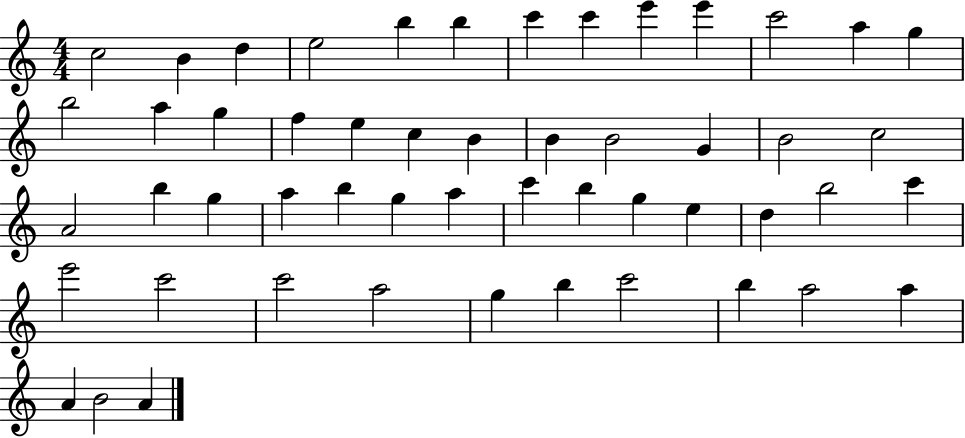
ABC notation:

X:1
T:
M:4/4
L:1/8
K:C
c4 B2 d2 | e4 b2 b2 | c'2 c'2 e'2 e'2 | c'4 a2 g2 |
b4 a2 g2 | f2 e2 c2 B2 | B2 B4 G2 | B4 c4 |
A4 b2 g2 | a2 b2 g2 a2 | c'2 b2 g2 e2 | d2 b4 c'2 |
e'4 c'4 | c'4 a4 | g2 b2 c'4 | b2 a4 a2 |
A2 B4 A2 |]